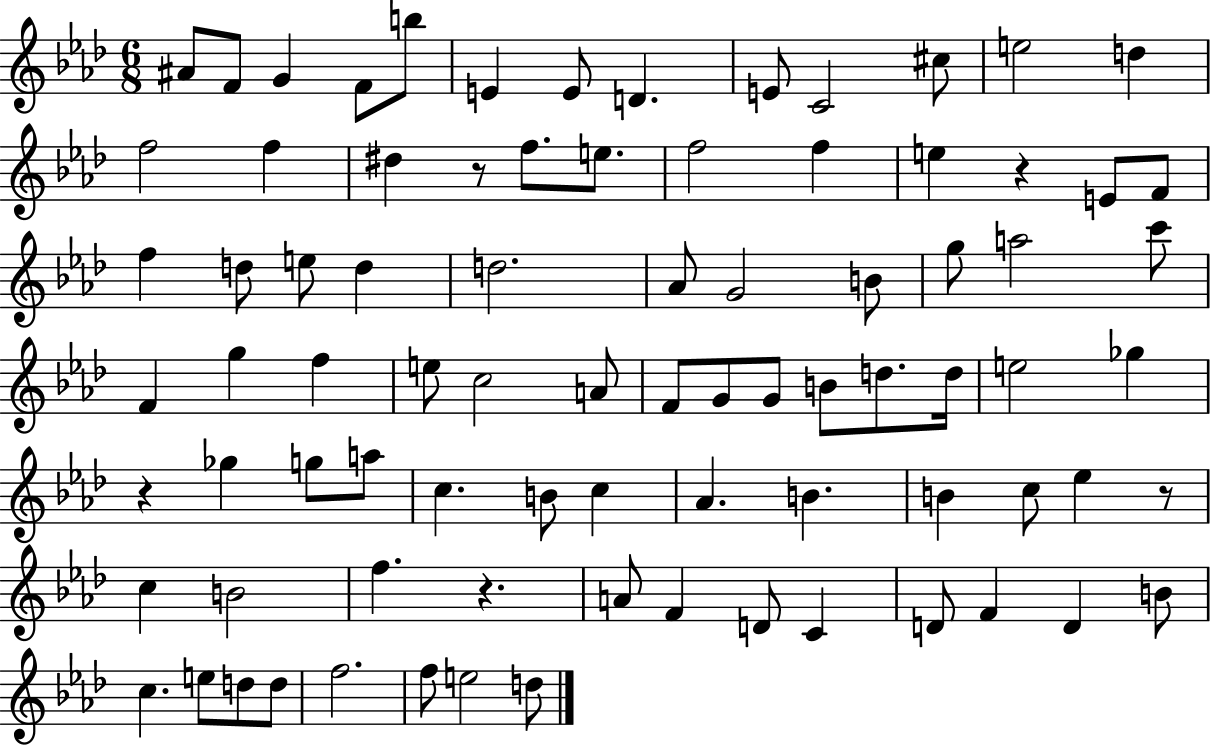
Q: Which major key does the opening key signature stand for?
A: Ab major